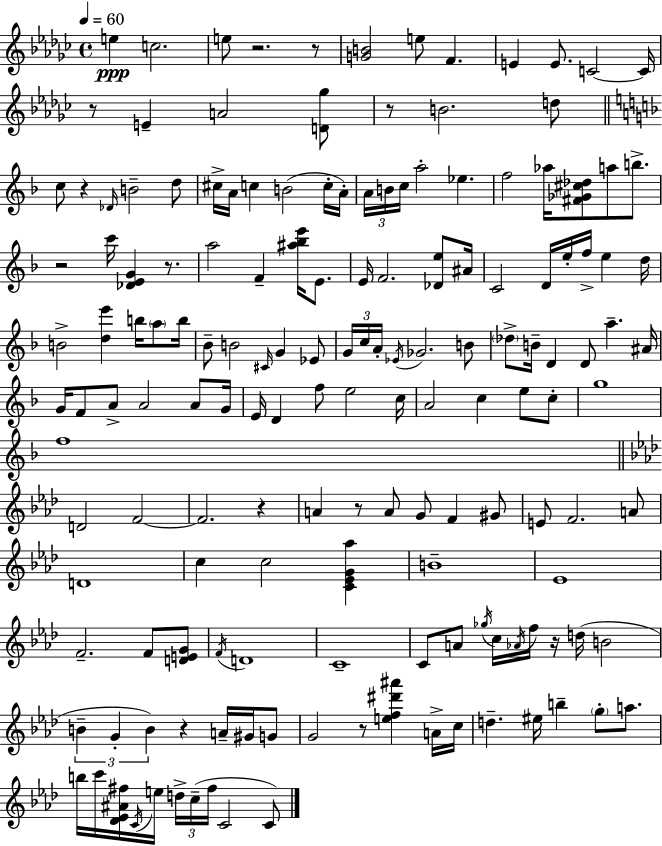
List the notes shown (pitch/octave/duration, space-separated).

E5/q C5/h. E5/e R/h. R/e [G4,B4]/h E5/e F4/q. E4/q E4/e. C4/h C4/s R/e E4/q A4/h [D4,Gb5]/e R/e B4/h. D5/e C5/e R/q {Db4/s} B4/h D5/e C#5/s A4/s C5/q B4/h C5/s A4/s 3(A4/s B4/s C5/s) A5/h Eb5/q. F5/h Ab5/s [F#4,Gb4,C#5,Db5]/e A5/e B5/e. R/h C6/s [Db4,E4,G4]/q R/e. A5/h F4/q [A#5,Bb5,E6]/s E4/e. E4/s F4/h. [Db4,E5]/e A#4/s C4/h D4/s E5/s F5/s E5/q D5/s B4/h [D5,E6]/q B5/s A5/e B5/s Bb4/e B4/h {C#4/s} G4/q Eb4/e 3(G4/s C5/s A4/s) {Eb4/s} Gb4/h. B4/e Db5/e B4/s D4/q D4/e A5/q. A#4/s G4/s F4/e A4/e A4/h A4/e G4/s E4/s D4/q F5/e E5/h C5/s A4/h C5/q E5/e C5/e G5/w F5/w D4/h F4/h F4/h. R/q A4/q R/e A4/e G4/e F4/q G#4/e E4/e F4/h. A4/e D4/w C5/q C5/h [C4,Eb4,G4,Ab5]/q B4/w Eb4/w F4/h. F4/e [D4,E4,G4]/e {F4/s} D4/w C4/w C4/e A4/e {Gb5/s} C5/s {Ab4/s} F5/s R/s D5/s B4/h 3(B4/q G4/q B4/q) R/q A4/s G#4/s G4/e G4/h R/e [E5,F5,D#6,A#6]/q A4/s C5/s D5/q. E#5/s B5/q G5/e A5/e. B5/s C6/s [Db4,Eb4,A#4,F#5]/s {C4/s} E5/s 3(D5/s C5/s F#5/s) C4/h C4/e